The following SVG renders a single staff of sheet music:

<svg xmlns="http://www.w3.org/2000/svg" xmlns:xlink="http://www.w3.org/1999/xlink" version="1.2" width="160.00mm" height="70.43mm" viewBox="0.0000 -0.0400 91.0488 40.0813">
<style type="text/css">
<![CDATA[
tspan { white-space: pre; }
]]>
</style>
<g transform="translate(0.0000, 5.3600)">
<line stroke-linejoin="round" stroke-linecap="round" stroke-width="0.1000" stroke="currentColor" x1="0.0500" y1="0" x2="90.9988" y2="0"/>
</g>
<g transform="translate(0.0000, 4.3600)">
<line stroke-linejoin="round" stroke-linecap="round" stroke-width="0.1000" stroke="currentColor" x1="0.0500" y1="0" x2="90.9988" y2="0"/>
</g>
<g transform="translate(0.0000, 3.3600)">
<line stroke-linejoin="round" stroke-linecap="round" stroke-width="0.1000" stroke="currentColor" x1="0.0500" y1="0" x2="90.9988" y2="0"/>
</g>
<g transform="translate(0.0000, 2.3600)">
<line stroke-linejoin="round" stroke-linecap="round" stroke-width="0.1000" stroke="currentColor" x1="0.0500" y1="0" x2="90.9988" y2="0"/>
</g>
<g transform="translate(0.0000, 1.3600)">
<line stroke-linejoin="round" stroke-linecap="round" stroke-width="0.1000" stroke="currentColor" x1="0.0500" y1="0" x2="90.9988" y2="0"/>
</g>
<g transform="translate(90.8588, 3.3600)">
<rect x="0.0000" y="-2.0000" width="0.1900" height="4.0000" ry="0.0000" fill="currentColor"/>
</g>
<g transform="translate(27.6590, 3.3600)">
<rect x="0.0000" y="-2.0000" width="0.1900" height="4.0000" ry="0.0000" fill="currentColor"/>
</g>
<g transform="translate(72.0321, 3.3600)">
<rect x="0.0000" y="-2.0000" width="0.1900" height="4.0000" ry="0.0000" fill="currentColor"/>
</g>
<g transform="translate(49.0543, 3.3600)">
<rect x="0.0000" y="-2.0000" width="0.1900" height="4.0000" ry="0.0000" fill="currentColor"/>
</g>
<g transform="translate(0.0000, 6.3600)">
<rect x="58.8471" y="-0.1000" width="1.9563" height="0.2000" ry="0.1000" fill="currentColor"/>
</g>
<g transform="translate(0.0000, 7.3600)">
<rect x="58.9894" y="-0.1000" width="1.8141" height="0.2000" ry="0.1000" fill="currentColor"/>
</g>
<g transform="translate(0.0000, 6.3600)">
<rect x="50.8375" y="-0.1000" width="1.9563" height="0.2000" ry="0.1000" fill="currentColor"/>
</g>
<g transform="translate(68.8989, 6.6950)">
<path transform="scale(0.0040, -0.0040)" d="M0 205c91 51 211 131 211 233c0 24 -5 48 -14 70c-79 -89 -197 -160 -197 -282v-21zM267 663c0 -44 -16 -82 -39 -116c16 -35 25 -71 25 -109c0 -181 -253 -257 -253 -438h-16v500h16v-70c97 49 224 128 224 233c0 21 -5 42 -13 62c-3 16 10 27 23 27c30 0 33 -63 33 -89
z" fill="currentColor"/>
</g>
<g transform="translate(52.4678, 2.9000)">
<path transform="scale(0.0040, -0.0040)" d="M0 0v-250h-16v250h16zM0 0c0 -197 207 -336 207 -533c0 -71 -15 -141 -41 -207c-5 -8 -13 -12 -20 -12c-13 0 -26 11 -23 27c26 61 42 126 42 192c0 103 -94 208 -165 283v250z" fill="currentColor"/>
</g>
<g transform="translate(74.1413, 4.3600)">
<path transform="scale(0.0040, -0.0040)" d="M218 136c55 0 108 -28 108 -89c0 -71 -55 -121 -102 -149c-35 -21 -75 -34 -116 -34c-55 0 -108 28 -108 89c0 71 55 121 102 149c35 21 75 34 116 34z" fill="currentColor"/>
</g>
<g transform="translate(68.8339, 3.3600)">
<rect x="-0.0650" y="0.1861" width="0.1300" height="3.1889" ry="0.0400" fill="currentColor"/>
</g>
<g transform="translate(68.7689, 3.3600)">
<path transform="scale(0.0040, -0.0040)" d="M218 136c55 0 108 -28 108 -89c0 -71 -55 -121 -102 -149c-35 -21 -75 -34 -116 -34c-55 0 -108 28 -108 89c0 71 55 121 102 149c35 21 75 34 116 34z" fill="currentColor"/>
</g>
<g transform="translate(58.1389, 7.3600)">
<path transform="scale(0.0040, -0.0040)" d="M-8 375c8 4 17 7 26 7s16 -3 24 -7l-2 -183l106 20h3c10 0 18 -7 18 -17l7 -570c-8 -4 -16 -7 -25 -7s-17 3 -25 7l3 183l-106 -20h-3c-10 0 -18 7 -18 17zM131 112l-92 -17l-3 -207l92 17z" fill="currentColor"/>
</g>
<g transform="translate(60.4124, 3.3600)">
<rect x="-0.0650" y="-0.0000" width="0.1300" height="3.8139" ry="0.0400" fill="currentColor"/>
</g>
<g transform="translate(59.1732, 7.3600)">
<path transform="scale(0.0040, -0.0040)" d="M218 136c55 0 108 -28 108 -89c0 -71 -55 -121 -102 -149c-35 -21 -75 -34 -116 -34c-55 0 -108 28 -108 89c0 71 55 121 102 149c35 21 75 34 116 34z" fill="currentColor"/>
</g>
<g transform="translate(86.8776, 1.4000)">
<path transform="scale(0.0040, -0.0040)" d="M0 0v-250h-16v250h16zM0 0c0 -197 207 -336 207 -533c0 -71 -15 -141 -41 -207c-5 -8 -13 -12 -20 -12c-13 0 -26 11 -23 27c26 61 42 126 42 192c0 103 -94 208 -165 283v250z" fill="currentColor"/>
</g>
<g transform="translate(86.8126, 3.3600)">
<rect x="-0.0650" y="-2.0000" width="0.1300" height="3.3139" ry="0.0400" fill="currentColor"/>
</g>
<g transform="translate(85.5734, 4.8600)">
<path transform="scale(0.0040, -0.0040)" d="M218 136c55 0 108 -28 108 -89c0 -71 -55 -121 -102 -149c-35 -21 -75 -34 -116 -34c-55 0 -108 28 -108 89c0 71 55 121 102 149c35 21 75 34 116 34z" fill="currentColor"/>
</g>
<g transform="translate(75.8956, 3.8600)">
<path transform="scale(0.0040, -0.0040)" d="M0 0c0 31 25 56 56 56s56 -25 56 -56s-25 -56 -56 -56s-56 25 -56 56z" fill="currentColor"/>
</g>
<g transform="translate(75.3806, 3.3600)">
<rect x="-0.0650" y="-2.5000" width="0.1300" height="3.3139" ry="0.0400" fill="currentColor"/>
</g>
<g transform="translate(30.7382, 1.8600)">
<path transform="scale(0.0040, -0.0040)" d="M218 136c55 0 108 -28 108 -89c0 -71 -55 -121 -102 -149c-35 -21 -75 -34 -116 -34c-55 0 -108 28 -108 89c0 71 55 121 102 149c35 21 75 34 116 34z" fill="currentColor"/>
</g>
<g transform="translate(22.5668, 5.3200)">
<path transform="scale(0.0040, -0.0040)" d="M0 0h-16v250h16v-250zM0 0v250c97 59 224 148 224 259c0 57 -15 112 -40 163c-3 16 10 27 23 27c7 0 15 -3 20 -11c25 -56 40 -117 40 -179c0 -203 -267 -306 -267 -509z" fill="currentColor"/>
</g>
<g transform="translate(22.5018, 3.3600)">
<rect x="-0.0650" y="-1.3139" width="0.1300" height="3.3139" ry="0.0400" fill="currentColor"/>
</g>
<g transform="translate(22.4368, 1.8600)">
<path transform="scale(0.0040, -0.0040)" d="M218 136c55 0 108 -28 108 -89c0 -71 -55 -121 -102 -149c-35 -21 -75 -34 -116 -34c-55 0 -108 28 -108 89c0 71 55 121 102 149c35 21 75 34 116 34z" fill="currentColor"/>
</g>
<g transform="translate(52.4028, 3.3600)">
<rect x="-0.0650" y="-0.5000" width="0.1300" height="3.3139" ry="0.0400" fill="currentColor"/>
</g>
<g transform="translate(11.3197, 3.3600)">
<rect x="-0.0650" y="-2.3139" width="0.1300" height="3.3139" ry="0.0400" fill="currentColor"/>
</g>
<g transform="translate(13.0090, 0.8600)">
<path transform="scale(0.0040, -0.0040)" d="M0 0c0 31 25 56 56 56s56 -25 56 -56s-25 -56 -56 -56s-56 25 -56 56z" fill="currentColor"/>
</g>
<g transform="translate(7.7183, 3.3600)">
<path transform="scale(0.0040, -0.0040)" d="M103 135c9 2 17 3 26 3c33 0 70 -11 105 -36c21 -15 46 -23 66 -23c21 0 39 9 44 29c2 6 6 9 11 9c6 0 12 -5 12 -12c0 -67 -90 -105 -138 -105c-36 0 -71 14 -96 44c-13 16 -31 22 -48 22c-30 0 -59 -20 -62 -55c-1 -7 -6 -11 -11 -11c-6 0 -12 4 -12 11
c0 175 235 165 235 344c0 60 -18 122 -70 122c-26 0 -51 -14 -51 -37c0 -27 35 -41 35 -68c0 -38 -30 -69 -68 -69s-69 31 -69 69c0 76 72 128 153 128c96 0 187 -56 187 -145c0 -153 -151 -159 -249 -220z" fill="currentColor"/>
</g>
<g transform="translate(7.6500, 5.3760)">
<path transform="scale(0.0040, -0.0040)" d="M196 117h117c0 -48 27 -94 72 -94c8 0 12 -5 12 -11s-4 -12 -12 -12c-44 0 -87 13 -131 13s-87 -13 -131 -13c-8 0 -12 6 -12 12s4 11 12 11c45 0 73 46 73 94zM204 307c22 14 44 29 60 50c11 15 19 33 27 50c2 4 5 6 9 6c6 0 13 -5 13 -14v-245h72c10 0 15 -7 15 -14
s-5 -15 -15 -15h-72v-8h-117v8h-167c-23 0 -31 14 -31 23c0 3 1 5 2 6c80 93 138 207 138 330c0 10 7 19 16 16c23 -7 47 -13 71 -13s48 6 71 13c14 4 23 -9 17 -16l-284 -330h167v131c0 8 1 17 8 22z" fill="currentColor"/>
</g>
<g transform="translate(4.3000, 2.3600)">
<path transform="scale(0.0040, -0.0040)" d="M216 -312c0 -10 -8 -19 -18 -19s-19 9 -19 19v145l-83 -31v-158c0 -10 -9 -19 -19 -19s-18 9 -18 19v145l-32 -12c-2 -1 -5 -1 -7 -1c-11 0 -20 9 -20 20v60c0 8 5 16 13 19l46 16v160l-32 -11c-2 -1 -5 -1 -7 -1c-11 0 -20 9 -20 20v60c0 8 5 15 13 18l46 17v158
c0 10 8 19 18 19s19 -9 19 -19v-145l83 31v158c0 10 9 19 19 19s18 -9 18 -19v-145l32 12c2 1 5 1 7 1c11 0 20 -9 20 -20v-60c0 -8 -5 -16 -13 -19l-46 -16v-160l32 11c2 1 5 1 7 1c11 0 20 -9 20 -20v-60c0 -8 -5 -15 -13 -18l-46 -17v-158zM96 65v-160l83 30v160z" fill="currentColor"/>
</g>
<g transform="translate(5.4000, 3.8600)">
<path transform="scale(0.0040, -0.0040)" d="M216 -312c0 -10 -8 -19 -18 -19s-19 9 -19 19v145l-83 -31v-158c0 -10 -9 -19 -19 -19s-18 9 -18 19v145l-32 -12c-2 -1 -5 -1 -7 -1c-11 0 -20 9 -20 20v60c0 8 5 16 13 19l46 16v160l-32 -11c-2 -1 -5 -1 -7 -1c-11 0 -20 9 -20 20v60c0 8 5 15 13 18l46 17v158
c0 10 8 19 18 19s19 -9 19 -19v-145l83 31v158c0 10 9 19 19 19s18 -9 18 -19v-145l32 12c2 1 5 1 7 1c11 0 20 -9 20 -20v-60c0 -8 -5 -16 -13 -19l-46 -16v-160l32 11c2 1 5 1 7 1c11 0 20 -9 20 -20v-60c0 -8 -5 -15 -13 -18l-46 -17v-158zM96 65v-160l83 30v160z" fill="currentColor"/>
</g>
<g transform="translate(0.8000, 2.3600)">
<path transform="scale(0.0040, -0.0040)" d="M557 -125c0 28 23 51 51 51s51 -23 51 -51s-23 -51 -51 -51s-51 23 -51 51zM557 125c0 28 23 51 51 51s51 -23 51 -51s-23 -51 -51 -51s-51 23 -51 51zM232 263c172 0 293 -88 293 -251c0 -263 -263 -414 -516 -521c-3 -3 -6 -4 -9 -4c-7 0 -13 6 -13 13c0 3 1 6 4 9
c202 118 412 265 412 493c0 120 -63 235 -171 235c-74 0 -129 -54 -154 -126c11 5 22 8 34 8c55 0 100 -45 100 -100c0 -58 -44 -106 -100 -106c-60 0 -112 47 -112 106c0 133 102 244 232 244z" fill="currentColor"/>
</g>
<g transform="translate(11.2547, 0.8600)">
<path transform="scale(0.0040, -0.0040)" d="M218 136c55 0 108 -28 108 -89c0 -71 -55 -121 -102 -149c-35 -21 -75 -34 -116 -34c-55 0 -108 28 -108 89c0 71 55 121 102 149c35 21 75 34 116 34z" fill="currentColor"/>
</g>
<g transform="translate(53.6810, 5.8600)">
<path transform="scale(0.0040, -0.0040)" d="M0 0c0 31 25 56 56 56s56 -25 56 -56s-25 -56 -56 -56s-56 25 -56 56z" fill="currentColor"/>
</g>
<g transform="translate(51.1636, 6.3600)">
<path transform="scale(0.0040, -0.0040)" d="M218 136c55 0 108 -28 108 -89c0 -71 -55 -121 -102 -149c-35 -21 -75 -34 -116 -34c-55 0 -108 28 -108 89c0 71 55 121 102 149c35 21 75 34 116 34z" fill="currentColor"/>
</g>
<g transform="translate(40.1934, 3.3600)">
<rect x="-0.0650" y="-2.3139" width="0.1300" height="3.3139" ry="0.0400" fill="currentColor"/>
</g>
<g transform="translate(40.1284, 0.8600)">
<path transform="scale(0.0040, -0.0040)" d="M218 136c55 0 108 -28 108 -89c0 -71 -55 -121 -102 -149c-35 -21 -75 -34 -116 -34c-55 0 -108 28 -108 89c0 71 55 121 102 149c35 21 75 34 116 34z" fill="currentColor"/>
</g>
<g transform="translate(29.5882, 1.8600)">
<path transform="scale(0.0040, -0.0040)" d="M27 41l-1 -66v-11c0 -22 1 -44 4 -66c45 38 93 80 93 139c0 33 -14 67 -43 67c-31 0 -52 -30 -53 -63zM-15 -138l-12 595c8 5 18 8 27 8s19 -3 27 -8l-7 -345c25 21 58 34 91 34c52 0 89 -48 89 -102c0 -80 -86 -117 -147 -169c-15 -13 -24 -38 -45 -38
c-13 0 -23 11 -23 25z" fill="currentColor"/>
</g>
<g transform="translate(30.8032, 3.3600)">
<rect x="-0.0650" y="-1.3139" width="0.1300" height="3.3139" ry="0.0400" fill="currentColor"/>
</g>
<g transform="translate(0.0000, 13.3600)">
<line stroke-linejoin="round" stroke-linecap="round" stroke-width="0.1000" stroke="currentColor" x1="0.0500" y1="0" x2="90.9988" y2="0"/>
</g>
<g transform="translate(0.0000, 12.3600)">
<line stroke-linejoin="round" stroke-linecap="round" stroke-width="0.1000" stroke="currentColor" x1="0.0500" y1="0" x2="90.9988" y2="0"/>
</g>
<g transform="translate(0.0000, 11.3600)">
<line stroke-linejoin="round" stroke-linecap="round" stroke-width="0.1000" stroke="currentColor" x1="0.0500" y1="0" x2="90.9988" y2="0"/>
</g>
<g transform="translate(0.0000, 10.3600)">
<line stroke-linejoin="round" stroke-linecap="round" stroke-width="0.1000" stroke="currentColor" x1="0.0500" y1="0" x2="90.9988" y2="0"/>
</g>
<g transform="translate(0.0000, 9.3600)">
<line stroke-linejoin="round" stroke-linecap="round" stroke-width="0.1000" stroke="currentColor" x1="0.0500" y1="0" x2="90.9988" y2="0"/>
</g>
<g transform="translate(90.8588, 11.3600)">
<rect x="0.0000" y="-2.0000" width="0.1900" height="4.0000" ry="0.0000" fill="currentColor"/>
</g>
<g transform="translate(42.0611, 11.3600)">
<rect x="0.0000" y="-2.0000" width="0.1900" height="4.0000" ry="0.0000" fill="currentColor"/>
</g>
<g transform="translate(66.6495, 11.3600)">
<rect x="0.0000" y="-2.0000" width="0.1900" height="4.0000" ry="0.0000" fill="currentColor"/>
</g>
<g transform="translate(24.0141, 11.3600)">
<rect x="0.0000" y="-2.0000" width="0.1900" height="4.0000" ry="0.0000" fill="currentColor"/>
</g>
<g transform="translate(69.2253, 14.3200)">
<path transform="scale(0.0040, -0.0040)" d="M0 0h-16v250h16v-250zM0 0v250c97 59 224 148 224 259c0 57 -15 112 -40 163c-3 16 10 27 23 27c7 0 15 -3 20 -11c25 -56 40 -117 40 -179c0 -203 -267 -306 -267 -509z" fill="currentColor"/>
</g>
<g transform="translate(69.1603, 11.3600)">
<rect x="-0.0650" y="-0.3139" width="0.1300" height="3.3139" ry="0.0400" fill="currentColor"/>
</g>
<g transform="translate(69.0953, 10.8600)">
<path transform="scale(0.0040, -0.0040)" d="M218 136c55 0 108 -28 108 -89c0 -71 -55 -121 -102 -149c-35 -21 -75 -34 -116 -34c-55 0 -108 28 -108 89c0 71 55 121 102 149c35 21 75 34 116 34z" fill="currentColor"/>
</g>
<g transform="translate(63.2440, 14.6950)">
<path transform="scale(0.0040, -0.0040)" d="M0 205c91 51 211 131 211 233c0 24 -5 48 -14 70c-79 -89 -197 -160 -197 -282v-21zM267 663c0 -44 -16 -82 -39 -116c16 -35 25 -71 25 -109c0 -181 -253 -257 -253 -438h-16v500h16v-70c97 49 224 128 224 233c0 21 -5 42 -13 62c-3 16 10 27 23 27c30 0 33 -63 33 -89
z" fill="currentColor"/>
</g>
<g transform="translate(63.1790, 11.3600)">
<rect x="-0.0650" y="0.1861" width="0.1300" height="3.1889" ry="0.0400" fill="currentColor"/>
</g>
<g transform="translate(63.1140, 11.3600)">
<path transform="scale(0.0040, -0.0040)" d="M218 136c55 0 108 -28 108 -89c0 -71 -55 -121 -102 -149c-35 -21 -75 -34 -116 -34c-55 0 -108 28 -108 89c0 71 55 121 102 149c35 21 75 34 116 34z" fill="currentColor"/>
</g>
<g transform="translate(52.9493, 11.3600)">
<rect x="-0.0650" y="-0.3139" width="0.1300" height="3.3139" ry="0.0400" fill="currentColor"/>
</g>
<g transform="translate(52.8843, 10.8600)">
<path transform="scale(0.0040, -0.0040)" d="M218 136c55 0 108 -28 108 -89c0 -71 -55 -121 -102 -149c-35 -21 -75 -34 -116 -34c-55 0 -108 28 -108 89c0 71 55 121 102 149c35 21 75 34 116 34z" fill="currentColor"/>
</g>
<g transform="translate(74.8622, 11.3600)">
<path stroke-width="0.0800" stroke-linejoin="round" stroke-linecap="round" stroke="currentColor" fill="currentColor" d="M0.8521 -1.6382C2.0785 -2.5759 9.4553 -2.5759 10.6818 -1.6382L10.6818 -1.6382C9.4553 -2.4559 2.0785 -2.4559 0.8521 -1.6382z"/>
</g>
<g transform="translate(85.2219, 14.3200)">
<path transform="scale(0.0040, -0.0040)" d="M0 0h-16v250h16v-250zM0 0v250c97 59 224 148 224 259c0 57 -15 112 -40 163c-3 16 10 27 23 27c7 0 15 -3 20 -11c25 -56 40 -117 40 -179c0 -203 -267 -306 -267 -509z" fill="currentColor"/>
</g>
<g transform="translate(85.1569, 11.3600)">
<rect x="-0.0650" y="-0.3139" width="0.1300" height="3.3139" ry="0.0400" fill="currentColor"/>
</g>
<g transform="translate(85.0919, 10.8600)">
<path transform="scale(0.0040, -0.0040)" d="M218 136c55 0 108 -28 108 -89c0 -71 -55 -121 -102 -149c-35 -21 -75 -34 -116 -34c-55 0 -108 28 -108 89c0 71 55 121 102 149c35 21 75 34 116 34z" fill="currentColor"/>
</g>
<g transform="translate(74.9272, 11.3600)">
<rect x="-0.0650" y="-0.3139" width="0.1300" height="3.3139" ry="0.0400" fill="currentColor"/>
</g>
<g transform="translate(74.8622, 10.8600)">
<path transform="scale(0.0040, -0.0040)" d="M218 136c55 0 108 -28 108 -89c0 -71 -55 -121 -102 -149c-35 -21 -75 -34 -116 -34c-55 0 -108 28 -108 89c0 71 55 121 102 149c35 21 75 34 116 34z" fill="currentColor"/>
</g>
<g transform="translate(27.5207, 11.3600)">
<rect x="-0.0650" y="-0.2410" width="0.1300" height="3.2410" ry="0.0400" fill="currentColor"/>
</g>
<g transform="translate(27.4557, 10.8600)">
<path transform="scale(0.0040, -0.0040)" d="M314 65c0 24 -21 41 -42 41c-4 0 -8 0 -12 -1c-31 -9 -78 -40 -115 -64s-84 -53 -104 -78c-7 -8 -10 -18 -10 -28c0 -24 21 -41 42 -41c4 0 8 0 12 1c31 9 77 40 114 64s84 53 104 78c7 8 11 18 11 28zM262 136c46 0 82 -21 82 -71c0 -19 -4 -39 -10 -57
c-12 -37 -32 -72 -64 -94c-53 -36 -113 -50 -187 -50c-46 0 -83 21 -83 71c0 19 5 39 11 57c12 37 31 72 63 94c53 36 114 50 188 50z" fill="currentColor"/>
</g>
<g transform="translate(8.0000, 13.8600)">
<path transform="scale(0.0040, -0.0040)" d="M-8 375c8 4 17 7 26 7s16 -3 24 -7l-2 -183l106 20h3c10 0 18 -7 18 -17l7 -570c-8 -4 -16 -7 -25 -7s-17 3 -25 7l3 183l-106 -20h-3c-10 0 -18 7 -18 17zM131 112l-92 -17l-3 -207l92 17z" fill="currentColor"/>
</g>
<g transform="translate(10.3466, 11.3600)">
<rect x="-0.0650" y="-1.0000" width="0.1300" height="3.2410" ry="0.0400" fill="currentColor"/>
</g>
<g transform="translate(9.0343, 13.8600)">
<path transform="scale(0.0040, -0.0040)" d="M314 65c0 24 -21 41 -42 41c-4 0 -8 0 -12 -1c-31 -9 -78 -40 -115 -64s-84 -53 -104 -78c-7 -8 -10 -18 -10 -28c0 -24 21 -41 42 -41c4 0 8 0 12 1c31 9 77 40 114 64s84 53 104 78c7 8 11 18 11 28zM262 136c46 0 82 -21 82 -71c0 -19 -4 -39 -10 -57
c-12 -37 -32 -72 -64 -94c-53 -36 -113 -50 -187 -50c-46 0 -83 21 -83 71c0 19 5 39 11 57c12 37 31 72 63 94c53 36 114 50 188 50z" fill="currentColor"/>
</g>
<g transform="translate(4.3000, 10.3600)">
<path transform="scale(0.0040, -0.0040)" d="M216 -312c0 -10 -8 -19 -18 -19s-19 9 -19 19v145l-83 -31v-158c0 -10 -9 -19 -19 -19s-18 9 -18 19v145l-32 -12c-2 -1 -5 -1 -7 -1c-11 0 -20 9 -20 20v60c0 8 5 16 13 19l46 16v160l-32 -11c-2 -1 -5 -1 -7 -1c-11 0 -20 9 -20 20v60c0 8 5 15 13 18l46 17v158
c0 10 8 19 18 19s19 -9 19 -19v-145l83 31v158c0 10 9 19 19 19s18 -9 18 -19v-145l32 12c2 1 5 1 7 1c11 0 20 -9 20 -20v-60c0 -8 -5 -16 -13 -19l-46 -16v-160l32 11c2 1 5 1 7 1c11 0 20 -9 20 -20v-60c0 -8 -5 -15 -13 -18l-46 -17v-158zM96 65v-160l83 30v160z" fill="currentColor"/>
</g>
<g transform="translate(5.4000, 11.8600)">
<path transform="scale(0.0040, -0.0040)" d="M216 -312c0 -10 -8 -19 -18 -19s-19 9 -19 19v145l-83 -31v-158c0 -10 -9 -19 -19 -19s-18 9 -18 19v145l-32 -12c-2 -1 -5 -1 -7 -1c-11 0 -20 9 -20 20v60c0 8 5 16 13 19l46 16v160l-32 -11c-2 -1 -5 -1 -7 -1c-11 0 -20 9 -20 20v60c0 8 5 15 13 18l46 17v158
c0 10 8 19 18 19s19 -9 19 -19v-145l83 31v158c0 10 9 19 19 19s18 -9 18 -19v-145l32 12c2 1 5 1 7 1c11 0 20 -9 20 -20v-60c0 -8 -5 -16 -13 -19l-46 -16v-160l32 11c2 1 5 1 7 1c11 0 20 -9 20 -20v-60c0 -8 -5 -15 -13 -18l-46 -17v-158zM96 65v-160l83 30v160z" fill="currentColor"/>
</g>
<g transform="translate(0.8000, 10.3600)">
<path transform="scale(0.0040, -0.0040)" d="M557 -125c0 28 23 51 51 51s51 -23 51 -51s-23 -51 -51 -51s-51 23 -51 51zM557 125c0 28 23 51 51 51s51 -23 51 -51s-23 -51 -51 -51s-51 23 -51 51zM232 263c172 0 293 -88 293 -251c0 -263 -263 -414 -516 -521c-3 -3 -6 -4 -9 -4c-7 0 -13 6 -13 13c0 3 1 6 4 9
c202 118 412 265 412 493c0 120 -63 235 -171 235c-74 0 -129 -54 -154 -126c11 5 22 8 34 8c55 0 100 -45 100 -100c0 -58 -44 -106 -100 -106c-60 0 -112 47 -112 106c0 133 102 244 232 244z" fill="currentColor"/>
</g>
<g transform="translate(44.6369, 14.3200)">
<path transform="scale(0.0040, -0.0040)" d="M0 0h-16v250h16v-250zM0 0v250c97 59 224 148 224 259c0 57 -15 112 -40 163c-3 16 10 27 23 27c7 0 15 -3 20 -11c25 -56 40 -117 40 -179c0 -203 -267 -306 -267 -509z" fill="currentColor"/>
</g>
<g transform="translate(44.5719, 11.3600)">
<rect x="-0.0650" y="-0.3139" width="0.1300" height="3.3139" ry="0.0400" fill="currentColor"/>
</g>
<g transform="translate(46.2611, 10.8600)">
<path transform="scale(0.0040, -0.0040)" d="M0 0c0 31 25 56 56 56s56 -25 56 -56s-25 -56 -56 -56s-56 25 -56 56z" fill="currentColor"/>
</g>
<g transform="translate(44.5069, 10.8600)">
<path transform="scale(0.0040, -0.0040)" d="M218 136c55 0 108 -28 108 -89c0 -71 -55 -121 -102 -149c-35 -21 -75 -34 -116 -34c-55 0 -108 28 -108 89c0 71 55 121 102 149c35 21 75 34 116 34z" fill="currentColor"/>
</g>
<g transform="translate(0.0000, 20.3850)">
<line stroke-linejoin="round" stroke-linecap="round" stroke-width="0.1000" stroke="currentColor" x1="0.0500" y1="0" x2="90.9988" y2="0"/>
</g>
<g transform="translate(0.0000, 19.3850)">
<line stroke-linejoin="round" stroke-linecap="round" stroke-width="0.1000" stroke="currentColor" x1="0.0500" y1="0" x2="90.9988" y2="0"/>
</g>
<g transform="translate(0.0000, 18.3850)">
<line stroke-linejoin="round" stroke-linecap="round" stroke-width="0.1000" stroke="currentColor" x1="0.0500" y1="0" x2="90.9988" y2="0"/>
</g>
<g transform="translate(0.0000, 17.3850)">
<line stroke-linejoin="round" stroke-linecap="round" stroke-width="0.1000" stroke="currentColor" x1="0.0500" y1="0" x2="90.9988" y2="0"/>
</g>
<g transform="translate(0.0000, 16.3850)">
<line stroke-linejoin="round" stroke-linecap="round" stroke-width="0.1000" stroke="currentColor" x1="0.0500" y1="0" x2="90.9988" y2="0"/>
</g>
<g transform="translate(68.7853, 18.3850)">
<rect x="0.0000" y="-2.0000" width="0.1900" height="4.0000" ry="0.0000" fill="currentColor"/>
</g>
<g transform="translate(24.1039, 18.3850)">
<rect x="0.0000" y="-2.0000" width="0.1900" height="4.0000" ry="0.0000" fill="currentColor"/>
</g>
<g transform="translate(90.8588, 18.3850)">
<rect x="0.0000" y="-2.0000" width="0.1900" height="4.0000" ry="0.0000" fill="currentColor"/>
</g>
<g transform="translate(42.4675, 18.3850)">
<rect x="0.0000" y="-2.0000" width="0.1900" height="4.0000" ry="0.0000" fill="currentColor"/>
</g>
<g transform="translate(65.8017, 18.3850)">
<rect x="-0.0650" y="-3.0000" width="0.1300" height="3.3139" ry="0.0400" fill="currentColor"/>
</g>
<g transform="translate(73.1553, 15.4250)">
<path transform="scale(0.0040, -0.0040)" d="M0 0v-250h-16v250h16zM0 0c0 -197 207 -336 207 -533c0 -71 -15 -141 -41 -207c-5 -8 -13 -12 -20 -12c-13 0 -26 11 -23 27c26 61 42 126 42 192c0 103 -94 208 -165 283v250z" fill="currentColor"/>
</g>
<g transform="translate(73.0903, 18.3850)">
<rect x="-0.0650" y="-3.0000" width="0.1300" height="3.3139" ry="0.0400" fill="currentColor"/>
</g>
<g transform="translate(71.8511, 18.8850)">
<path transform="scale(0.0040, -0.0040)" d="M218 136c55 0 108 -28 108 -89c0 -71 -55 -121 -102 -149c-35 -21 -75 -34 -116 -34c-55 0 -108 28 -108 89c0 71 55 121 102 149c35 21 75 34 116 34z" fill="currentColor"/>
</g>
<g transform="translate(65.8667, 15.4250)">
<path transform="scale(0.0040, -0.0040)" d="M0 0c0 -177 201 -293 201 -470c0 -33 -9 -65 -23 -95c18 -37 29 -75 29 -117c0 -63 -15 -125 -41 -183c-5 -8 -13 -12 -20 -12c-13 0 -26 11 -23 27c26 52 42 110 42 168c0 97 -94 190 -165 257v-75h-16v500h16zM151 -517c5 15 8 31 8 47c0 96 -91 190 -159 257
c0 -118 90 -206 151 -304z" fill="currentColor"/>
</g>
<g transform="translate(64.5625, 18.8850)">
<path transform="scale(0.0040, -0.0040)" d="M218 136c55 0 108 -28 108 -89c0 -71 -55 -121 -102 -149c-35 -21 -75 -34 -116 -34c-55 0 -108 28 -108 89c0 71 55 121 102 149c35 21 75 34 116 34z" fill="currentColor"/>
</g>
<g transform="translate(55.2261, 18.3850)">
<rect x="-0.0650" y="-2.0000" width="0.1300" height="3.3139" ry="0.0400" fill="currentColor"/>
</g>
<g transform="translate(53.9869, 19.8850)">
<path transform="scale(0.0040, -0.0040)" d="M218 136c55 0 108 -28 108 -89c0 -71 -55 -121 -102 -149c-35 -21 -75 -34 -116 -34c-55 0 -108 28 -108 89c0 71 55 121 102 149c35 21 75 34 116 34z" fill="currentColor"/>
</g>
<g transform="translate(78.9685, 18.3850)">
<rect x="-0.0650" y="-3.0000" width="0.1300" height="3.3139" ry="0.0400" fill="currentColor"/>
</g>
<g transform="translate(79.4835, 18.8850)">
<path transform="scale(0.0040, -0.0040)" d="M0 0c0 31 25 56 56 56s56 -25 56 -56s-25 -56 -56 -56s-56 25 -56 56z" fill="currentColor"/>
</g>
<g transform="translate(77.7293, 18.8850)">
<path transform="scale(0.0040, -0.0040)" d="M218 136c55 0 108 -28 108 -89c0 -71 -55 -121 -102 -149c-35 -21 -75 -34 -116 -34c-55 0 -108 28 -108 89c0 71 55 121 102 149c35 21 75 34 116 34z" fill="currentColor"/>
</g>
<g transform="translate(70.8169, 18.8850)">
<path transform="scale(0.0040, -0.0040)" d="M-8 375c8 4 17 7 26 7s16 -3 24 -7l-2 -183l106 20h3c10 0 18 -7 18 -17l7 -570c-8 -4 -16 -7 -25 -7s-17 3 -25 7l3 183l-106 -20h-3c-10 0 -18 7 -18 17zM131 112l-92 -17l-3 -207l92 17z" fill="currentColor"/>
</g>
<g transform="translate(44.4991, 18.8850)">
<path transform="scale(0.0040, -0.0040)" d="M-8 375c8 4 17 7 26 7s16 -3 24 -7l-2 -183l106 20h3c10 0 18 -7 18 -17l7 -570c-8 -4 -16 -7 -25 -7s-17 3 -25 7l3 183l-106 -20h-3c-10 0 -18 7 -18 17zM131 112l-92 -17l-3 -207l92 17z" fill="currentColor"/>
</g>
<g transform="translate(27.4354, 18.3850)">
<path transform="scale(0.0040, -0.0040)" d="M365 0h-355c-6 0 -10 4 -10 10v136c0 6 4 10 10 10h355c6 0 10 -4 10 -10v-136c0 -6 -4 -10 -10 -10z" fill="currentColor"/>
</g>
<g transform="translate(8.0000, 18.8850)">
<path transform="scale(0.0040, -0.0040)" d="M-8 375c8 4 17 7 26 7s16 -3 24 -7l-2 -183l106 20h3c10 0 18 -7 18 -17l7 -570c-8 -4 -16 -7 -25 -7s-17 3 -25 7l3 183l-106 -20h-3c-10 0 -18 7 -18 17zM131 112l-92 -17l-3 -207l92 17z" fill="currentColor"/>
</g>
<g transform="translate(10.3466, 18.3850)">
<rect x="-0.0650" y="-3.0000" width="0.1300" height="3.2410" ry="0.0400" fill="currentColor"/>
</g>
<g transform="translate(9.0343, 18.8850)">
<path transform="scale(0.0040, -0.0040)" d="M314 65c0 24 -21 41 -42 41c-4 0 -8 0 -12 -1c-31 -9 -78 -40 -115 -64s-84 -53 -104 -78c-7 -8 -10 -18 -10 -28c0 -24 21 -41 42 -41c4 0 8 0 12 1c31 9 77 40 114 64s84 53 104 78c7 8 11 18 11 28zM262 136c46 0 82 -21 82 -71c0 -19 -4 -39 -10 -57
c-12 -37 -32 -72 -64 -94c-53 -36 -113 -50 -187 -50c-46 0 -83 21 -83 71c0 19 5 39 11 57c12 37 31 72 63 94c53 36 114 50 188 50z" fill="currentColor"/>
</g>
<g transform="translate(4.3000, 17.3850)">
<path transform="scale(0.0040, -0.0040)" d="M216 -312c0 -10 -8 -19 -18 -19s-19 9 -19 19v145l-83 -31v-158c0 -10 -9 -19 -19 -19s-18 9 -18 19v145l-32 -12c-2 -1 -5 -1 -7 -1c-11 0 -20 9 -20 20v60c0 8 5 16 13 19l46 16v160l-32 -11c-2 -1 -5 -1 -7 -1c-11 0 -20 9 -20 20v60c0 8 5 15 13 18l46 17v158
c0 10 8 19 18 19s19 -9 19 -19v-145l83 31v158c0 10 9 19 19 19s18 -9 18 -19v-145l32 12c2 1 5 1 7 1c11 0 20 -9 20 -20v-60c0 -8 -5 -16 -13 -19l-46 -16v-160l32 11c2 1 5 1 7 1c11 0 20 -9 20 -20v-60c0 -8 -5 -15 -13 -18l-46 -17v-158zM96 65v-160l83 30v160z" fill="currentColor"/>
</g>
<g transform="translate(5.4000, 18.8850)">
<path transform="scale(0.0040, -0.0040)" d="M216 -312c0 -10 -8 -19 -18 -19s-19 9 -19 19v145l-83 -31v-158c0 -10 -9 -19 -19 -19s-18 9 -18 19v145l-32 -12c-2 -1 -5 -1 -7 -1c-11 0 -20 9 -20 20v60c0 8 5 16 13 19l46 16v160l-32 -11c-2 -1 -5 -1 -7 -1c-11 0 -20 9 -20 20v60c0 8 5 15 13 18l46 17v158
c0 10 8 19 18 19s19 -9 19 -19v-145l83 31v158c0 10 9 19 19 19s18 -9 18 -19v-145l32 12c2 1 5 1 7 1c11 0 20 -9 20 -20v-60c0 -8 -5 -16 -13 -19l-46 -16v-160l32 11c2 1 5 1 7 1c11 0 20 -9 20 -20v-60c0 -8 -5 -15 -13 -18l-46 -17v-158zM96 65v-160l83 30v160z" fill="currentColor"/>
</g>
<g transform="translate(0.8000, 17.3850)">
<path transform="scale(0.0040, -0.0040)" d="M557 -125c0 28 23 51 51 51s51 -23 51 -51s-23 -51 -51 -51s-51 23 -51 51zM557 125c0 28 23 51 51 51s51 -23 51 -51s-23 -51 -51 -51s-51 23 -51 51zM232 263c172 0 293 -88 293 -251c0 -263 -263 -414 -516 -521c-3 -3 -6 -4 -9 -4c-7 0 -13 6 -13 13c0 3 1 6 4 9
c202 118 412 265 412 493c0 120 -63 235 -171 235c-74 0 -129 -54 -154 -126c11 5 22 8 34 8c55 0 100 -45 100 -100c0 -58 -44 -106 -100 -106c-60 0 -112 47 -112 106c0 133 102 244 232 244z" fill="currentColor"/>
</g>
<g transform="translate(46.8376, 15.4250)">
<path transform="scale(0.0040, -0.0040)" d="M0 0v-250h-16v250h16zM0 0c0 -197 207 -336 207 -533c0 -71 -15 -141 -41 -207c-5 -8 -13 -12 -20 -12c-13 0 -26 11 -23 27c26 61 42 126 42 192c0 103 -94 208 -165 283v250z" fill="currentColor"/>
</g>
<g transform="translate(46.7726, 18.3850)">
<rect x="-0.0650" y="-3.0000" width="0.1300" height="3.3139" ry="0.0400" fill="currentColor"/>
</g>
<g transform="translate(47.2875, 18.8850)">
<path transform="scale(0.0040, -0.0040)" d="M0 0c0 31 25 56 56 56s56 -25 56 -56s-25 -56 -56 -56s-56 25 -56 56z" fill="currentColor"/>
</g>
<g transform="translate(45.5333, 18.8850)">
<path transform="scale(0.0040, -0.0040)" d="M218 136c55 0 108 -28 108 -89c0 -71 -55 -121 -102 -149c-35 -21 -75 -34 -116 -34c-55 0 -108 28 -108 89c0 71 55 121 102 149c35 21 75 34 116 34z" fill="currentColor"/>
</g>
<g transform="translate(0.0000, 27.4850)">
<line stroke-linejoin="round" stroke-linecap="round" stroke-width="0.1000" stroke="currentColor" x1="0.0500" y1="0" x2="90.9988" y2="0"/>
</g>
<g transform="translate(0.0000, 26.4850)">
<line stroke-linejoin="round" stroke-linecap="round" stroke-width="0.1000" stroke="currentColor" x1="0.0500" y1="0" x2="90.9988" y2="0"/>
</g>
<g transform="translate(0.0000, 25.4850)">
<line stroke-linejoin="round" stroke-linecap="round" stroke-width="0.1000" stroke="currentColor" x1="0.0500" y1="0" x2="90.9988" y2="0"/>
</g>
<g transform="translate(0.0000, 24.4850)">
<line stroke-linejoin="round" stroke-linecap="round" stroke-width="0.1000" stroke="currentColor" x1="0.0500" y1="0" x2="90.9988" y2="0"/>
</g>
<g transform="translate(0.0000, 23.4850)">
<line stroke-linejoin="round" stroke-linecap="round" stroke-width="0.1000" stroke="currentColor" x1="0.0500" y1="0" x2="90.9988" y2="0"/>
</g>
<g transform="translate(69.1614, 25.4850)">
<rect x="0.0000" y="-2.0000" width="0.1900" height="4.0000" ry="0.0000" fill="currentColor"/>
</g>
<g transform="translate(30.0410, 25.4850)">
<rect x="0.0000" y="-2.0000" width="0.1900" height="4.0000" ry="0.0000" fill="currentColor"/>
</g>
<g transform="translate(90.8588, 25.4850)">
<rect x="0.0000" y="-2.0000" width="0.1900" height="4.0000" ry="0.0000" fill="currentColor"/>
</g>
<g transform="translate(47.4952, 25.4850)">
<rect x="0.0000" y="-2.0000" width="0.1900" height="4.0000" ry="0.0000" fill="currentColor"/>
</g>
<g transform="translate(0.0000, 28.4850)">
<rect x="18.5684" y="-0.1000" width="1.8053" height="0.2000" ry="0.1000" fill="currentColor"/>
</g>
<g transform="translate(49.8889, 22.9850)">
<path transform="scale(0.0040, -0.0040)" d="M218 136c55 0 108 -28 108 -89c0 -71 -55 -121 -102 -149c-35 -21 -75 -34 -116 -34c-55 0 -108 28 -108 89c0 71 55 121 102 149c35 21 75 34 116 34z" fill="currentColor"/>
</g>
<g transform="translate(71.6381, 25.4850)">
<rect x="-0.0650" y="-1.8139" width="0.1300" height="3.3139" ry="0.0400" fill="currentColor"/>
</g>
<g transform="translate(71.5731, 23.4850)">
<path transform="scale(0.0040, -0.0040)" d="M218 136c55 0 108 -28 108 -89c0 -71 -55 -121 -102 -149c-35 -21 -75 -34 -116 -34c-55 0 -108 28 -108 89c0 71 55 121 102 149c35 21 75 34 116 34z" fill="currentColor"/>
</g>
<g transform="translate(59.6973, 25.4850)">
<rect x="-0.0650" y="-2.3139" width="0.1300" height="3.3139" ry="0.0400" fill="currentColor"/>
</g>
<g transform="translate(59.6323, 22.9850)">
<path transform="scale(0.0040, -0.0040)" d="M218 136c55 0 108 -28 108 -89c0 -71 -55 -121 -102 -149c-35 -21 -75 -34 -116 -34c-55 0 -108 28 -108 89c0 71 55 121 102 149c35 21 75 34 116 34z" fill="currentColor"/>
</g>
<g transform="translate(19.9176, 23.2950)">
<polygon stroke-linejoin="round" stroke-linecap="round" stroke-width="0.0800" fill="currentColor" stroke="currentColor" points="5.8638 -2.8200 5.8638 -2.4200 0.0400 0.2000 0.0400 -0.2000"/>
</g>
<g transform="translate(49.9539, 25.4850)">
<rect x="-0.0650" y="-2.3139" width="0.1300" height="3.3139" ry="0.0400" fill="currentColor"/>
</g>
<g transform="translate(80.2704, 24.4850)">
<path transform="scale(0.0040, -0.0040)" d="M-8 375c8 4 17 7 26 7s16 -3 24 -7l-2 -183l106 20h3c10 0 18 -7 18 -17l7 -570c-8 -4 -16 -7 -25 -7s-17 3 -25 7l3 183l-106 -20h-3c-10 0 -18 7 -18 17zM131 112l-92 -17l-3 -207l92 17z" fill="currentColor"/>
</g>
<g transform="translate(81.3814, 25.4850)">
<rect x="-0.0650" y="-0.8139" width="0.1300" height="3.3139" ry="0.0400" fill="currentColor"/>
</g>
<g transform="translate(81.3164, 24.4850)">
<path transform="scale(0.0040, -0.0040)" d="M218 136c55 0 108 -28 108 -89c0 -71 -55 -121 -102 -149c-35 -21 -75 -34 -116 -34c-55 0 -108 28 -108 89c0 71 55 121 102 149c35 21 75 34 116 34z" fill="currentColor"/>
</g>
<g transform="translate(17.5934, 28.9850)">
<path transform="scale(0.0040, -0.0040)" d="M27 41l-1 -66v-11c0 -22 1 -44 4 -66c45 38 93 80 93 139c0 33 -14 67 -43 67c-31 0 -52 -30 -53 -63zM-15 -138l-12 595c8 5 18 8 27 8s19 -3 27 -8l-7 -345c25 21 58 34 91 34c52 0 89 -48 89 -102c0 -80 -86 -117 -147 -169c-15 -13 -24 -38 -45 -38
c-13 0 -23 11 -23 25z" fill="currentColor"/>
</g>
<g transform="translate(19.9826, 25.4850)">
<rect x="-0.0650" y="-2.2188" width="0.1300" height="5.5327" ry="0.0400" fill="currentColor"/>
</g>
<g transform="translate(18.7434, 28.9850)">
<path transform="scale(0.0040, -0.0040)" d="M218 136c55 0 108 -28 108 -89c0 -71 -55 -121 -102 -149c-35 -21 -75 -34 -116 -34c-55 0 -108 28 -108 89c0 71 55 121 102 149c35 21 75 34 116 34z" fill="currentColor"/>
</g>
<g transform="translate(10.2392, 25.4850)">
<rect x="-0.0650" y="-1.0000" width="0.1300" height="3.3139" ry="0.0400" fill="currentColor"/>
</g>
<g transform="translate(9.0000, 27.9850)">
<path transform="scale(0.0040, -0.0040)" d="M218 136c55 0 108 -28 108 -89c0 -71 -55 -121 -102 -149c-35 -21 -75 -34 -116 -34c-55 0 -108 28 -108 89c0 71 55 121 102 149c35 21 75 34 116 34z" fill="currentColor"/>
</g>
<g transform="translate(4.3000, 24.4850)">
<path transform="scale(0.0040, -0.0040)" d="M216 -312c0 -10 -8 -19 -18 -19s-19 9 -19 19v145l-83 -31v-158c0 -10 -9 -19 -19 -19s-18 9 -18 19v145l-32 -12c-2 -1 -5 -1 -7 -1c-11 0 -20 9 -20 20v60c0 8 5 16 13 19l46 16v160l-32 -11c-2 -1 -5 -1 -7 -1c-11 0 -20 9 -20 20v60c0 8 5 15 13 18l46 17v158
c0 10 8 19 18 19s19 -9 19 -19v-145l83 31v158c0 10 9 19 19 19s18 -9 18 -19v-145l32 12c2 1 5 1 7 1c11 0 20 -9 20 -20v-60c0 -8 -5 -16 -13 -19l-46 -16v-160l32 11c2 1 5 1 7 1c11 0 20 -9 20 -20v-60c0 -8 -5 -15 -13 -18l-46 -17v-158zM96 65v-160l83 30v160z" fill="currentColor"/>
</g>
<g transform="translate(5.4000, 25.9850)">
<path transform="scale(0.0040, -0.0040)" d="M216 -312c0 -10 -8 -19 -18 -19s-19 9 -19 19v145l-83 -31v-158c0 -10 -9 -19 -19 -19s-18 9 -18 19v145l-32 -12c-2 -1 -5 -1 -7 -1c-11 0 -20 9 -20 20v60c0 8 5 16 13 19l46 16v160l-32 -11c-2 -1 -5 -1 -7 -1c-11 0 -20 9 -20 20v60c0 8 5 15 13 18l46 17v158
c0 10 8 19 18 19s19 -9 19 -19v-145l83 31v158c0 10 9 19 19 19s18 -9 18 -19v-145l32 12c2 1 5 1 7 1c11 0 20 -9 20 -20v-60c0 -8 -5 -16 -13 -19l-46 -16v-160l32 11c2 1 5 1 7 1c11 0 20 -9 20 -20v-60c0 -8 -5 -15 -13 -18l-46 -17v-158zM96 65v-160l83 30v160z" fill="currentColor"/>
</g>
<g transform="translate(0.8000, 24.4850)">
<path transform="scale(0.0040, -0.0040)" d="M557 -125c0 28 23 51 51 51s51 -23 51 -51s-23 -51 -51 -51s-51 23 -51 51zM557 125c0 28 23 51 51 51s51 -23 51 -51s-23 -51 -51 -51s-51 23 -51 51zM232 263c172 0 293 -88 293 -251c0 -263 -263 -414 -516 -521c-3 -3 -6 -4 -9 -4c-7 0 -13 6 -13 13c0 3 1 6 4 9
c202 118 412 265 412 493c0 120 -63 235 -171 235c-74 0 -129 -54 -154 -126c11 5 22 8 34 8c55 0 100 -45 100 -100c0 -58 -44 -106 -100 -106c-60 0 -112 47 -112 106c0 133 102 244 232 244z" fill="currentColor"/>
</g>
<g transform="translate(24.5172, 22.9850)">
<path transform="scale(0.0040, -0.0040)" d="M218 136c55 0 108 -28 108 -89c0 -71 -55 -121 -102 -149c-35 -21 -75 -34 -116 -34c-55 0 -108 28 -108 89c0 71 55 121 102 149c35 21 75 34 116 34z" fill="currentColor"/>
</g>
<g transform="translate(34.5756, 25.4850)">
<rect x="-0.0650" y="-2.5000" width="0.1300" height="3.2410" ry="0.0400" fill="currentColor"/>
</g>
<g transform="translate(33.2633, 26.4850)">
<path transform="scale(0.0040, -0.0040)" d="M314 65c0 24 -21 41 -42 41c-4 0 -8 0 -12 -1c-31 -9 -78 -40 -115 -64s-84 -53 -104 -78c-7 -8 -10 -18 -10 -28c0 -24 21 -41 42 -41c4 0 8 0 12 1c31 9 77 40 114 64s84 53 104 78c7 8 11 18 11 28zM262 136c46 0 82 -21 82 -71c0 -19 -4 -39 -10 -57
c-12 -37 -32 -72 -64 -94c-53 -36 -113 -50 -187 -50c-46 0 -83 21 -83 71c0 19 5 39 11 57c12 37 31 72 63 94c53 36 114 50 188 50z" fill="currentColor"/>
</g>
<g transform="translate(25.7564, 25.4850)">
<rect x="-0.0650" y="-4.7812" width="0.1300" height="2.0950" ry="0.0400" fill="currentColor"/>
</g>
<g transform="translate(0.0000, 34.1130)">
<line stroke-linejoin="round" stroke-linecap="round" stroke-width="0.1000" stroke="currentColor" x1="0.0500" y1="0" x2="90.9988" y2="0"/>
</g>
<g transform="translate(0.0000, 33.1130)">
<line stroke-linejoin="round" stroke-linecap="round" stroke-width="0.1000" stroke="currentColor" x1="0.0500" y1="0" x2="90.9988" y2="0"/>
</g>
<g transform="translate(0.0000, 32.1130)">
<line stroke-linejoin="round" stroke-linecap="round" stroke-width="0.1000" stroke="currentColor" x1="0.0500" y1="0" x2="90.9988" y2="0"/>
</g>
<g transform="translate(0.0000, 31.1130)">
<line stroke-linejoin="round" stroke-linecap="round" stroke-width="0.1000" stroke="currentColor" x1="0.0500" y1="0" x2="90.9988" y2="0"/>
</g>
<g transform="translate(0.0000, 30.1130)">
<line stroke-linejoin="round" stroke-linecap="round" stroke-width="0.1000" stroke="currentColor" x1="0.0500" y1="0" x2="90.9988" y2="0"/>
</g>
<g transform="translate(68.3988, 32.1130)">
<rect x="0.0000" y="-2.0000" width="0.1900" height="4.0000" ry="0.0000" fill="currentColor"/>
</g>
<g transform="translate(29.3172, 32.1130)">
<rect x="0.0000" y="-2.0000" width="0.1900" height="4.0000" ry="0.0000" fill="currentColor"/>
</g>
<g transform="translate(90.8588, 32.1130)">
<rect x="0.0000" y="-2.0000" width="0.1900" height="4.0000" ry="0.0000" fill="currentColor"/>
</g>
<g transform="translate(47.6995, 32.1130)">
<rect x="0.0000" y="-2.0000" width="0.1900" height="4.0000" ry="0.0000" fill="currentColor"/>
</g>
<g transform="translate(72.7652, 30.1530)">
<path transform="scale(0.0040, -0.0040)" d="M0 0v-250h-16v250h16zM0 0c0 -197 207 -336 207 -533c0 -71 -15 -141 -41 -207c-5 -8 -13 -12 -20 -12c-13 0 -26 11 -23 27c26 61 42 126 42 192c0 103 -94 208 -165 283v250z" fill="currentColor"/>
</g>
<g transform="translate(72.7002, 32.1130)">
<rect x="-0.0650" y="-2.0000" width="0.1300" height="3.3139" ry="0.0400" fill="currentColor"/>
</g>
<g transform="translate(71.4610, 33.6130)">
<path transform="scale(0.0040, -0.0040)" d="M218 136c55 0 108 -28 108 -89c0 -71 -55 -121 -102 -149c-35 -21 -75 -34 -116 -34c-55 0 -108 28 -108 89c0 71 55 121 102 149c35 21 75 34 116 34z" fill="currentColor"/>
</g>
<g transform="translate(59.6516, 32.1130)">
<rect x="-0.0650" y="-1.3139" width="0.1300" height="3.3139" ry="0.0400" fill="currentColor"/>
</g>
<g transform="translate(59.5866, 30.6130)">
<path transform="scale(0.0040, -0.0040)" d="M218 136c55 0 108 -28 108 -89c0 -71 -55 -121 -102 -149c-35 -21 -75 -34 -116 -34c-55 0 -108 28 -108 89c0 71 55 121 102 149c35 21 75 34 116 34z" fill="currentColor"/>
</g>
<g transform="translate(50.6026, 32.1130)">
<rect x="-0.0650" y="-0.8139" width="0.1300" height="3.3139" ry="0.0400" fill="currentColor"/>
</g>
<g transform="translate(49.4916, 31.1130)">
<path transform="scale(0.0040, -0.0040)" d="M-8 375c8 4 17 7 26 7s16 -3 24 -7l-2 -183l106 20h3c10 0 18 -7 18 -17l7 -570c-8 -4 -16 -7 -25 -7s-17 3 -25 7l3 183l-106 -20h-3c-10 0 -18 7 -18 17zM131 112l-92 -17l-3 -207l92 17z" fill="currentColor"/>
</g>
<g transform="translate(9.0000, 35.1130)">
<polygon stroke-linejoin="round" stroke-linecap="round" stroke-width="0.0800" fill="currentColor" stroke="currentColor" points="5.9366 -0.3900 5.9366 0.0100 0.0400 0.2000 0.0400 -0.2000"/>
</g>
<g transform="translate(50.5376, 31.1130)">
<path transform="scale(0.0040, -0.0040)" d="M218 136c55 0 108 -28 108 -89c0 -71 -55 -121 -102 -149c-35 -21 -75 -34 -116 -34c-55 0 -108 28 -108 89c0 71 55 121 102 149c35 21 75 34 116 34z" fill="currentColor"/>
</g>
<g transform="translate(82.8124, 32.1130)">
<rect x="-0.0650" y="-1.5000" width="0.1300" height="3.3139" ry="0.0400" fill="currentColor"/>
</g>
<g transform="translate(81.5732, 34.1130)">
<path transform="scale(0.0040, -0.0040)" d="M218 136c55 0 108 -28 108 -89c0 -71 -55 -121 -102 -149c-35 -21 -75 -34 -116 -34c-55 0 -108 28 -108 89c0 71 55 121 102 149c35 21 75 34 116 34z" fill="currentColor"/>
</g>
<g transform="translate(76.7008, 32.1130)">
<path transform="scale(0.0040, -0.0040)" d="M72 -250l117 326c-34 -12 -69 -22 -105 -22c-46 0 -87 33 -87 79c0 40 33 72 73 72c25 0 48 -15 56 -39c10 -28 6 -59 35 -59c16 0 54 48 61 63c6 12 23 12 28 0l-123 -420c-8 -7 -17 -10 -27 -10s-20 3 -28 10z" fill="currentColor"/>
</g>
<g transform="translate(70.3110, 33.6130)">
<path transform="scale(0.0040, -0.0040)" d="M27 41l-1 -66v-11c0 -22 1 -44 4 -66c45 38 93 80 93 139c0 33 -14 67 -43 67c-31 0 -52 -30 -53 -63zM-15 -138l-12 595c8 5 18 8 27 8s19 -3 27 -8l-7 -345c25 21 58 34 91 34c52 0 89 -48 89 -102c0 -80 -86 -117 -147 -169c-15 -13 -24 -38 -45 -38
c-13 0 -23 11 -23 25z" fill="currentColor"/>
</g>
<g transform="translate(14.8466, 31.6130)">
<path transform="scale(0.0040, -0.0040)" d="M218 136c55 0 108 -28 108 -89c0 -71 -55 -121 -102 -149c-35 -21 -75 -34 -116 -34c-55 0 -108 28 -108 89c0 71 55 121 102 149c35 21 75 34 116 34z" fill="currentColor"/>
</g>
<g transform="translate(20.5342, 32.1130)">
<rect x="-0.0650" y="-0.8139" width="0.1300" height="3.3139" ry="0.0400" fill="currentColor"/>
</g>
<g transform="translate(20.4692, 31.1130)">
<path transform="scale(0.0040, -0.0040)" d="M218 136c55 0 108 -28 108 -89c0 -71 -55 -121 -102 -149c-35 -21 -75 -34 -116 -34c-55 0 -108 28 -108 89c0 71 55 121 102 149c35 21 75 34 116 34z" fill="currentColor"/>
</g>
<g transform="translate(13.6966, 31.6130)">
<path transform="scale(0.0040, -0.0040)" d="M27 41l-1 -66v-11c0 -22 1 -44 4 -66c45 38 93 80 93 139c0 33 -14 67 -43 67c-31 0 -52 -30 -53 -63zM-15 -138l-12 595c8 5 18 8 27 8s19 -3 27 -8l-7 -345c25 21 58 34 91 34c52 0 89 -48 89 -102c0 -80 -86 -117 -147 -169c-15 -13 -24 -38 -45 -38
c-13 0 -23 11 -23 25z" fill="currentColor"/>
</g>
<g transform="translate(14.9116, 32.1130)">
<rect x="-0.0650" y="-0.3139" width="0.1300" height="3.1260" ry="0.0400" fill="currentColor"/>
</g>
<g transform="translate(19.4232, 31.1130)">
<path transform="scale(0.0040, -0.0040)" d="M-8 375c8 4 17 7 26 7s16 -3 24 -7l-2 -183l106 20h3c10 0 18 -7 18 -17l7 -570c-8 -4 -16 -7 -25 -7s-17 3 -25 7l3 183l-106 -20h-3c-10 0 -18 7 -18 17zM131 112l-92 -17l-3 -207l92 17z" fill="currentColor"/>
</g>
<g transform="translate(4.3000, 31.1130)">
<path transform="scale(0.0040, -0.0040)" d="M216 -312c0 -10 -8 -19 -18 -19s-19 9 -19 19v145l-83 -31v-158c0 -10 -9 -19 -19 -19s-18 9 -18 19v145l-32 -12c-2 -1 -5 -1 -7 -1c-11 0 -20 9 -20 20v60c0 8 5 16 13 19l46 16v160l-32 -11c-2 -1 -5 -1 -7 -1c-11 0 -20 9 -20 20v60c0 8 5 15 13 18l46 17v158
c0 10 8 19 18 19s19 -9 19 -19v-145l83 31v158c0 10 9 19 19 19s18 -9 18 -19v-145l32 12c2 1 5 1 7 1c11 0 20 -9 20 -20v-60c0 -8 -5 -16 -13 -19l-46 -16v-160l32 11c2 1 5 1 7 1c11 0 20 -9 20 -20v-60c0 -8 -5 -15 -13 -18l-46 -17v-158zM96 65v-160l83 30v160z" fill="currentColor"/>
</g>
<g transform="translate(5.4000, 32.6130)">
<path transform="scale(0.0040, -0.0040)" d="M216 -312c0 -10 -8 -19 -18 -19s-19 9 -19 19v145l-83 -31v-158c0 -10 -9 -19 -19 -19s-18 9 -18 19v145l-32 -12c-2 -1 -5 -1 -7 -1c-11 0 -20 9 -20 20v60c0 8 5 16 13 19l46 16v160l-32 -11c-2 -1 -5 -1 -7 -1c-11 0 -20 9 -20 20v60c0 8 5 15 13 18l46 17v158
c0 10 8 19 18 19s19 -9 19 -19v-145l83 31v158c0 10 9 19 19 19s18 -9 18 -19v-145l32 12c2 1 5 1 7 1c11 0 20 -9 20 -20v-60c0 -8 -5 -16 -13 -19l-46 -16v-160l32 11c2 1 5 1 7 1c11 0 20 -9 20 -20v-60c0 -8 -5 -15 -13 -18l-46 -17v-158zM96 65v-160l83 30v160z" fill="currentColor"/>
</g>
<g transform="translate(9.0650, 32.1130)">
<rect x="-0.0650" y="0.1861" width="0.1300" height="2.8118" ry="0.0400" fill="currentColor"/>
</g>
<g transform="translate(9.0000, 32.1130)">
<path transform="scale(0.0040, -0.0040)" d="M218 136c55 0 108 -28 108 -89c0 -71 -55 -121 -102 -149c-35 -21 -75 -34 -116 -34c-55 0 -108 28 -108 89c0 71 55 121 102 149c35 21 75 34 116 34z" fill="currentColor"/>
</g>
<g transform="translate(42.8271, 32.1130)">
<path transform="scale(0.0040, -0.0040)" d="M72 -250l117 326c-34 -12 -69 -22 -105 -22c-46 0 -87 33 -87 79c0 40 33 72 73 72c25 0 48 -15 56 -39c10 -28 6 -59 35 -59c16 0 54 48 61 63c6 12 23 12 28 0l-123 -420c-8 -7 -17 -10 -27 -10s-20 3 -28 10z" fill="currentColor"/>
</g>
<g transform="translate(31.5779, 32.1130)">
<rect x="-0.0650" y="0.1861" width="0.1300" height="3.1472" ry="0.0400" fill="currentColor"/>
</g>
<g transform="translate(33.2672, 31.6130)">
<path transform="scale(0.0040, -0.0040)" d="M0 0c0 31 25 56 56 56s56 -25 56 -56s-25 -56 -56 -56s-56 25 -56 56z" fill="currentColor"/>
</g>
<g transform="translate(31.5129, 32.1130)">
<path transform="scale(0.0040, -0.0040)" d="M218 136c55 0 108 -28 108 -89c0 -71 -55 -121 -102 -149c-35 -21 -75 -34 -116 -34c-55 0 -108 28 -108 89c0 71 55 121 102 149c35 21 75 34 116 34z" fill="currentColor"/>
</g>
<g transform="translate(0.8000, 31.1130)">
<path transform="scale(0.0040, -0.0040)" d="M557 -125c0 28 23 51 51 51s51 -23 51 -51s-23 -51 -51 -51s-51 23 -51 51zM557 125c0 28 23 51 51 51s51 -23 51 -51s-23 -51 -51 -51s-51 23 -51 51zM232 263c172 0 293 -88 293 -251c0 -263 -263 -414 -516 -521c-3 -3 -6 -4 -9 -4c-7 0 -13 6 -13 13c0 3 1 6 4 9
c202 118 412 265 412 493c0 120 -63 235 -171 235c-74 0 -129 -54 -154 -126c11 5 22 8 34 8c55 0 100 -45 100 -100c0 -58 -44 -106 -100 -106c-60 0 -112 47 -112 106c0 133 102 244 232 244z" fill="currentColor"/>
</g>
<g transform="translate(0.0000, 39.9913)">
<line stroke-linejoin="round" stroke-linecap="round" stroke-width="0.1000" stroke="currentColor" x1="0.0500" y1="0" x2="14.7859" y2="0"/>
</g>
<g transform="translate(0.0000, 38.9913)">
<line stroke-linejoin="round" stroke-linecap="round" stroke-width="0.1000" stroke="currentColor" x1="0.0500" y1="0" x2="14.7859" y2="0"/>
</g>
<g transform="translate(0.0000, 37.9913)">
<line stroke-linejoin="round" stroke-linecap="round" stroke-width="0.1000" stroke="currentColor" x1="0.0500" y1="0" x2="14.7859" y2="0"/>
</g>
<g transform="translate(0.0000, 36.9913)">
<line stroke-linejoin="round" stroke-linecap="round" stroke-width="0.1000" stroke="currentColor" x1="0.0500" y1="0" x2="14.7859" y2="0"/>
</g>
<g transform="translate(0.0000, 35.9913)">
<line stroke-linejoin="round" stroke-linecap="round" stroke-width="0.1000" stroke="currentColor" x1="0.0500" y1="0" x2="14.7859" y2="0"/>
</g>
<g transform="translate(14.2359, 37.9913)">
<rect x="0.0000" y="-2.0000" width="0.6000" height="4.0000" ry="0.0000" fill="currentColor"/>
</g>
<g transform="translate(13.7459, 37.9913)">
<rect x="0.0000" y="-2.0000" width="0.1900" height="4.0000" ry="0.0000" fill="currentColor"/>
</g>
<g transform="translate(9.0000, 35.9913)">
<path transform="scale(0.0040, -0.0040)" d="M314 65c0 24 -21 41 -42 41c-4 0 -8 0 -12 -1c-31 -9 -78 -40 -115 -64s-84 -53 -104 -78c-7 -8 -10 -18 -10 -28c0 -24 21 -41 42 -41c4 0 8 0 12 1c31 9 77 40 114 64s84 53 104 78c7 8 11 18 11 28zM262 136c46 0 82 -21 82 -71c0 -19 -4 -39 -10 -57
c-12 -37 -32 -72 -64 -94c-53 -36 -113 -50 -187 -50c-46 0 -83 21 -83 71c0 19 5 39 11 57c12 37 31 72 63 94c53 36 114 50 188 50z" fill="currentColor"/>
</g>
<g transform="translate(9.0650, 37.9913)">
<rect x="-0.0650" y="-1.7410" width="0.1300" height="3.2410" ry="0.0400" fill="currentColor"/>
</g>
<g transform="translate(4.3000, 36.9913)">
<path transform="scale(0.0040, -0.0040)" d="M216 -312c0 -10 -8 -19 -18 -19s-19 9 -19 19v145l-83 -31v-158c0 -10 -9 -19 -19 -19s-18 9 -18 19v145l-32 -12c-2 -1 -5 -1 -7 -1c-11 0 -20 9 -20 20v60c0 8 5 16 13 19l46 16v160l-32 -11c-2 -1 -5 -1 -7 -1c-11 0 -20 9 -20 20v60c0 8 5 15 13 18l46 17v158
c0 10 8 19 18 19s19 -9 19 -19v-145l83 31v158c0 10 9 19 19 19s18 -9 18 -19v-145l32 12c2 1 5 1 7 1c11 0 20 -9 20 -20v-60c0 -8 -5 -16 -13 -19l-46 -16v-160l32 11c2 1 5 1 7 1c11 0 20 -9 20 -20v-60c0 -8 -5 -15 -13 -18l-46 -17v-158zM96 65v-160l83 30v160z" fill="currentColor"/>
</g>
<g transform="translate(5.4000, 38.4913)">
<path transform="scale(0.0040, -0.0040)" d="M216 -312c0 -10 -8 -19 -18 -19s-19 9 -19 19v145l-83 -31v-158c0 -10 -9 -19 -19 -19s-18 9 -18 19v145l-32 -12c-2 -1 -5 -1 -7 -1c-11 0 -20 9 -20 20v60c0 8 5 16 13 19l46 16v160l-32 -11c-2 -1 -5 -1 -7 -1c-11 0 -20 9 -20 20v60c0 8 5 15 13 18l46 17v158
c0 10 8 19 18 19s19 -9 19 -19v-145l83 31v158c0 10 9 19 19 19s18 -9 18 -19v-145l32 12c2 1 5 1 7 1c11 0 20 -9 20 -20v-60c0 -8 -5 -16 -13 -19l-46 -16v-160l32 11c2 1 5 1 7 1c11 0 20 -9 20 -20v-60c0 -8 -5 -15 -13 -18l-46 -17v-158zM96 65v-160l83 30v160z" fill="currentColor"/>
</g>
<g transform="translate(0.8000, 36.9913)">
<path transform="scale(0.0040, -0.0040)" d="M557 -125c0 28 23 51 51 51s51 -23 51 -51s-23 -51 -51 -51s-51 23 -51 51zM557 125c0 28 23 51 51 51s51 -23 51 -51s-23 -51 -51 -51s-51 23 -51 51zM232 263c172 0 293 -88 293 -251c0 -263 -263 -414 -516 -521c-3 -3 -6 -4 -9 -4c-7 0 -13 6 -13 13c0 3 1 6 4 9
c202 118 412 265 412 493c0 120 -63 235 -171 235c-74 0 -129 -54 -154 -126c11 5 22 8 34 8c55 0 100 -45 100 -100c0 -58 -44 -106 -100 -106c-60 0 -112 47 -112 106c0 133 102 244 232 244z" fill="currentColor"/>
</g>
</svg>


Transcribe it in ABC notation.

X:1
T:
M:2/4
L:1/8
K:D clef=bass
B,3 G, | _G,2 B,2 | E,,3/2 =C,,2 D,/2 | B,,3 A,, |
=F,,4 | E,4 | E,3/2 E,2 D,/2 | E, E,2- E, |
=C,4 | z4 | =C,3/2 A,,2 =C,/2 | =C, =C,3 |
F,,2 _D,, B, | B,,4 | B,2 B,2 | A,2 =F,2 |
D, _E, =F,2 | D,3 z | =F,2 G,2 | _A,, z G,,2 |
A,4 |]